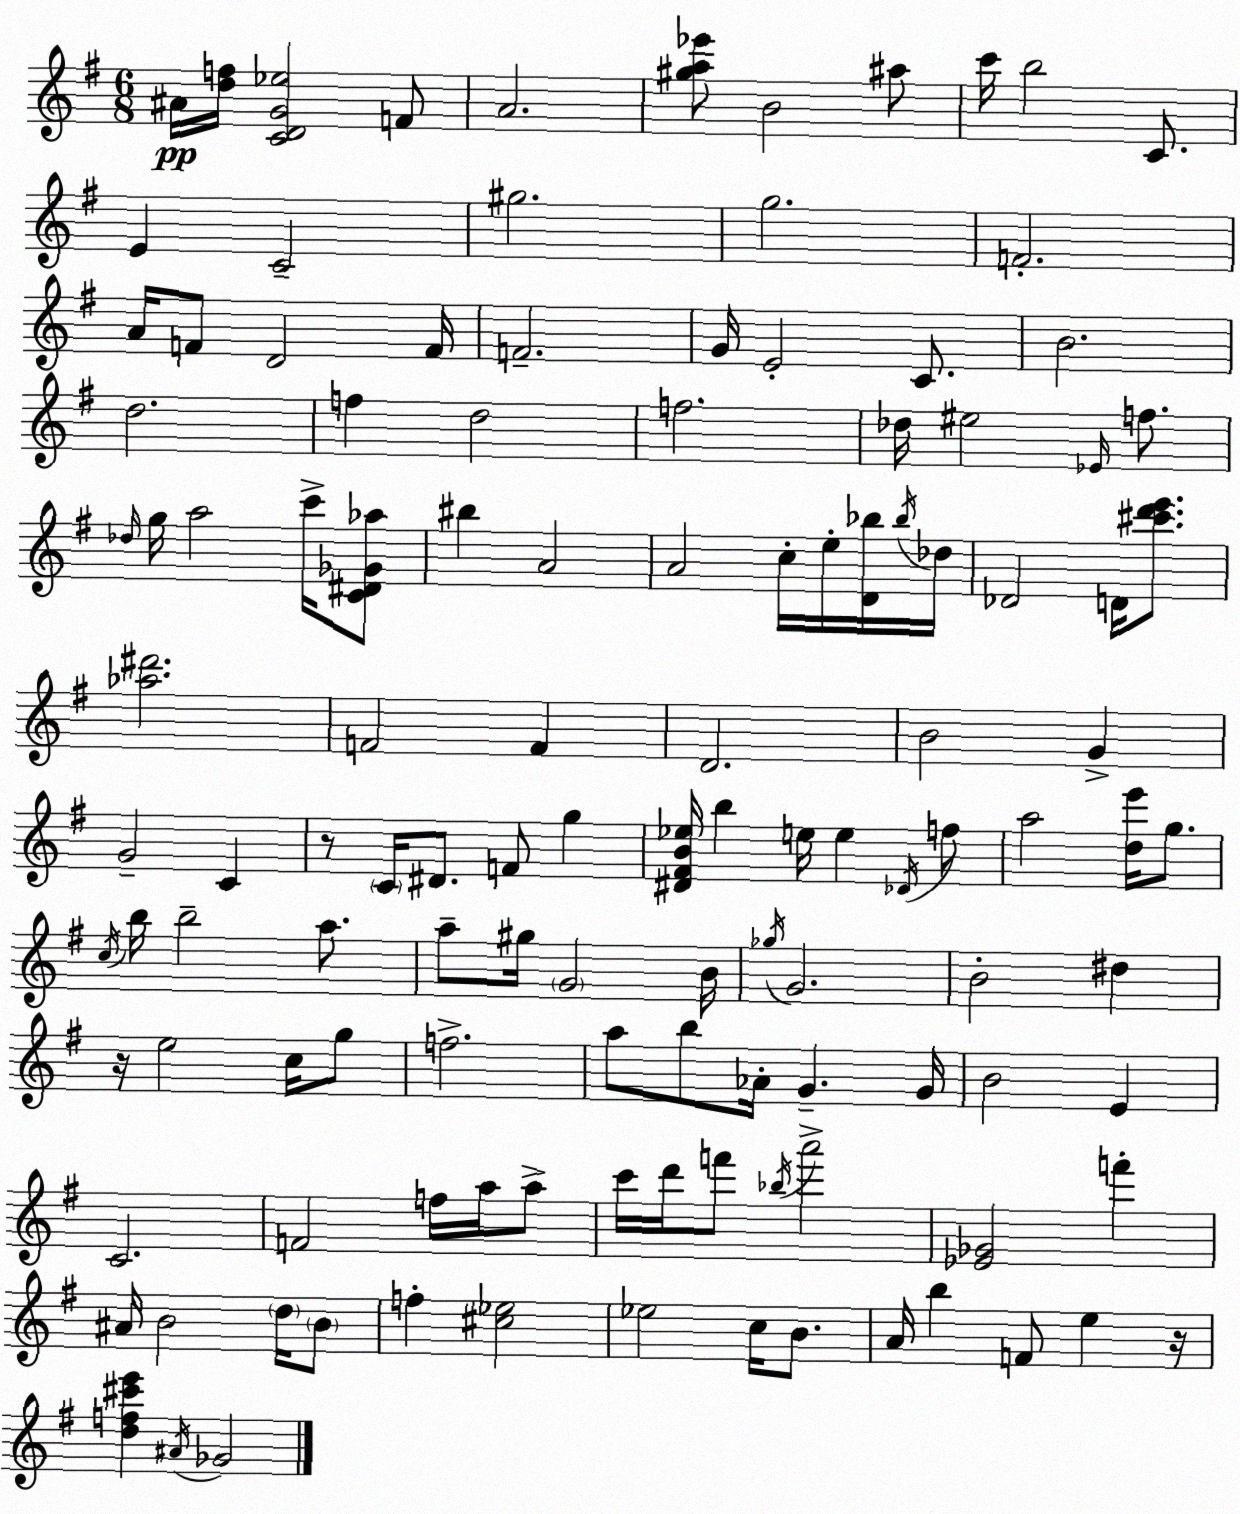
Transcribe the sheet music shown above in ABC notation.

X:1
T:
M:6/8
L:1/8
K:Em
!pp!^A/2 [d=f]/2 [CDG_e]4 =F | A6 | [^ga_e'] B4 ^a | c'/2 b4 C3/2 |
E2 !tenuto!C4 | ^g6 | g6 | .=F6 |
A/2 =F D4 =F/2 | !tenuto!=F6 | G/2 .E4 C3/2 | B6 |
d6 | =f2 d4 | =f6 | _d/2 ^e4 {_E/2} =f3/2 |
{_d/2} g/2 a4 !accent!c'/2 [C^D_G_a] | ^b2 A4 | A4 .c/2 .e/2 [D_b]/2 {/_b/2} _d/2 | _D4 =D/2 [^c'=d'e']3/2 |
[_a^d']6 | =F4 =F2 | D6 | B4 !accent!G2 |
!tenuto!G4 C2 | z C/2 ^D3/2 =F g2 | [^DFB_e]/2 b2 =e/2 =e2 {/_D/2} =f | a4 [de']/2 g3/2 |
{/c/2} b/2 !tenuto!b4 a3/2 | !tenuto!a ^g/2 =G4 B/2 | {/_g/2} =G6 | .B4 ^d2 |
z/2 e4 c/2 g | !accent!=f6 | a b ._A/2 !tenuto!G3 G/2 | B4 E2 |
C6 | =F4 =f/2 a/2 !accent!a | c'/2 d'/2 =f' {/_b/2} !accent!a'4 | [_E_G]4 .=f'2 |
^A/2 B4 d/2 B | .=f2 [^c_e]4 | _e4 c/2 B3/2 | A/2 b2 =F e2 z/2 |
[d=f^c'e']2 {/^A/2} _G4 |]